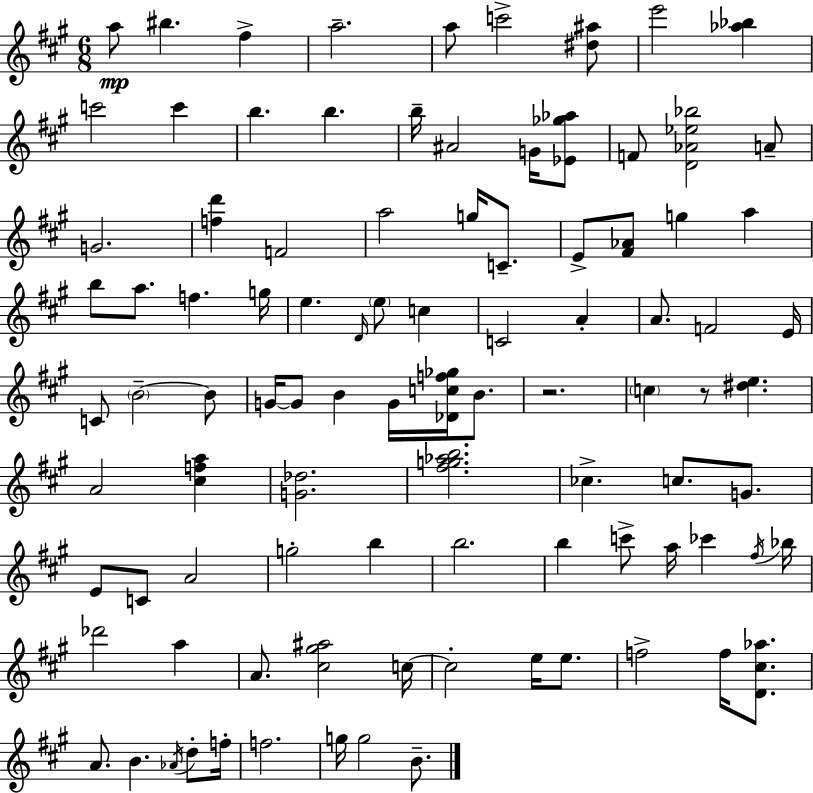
{
  \clef treble
  \numericTimeSignature
  \time 6/8
  \key a \major
  a''8\mp bis''4. fis''4-> | a''2.-- | a''8 c'''2-> <dis'' ais''>8 | e'''2 <aes'' bes''>4 | \break c'''2 c'''4 | b''4. b''4. | b''16-- ais'2 g'16 <ees' ges'' aes''>8 | f'8 <d' aes' ees'' bes''>2 a'8-- | \break g'2. | <f'' d'''>4 f'2 | a''2 g''16 c'8.-- | e'8-> <fis' aes'>8 g''4 a''4 | \break b''8 a''8. f''4. g''16 | e''4. \grace { d'16 } \parenthesize e''8 c''4 | c'2 a'4-. | a'8. f'2 e'16 | \break c'8 \parenthesize b'2--~ b'8 | g'16~ g'8 b'4 g'16 <des' c'' f'' ges''>16 b'8. | r2. | \parenthesize c''4 r8 <dis'' e''>4. | \break a'2 <cis'' f'' a''>4 | <g' des''>2. | <fis'' g'' aes'' b''>2. | ces''4.-> c''8. g'8. | \break e'8 c'8 a'2 | g''2-. b''4 | b''2. | b''4 c'''8-> a''16 ces'''4 \acciaccatura { fis''16 } bes''16 | \break des'''2 a''4 | a'8. <cis'' gis'' ais''>2 c''16~ | c''2-. e''16 e''8. | f''2-> f''16 <d' cis'' aes''>8. | \break a'8. b'4. \acciaccatura { aes'16 } d''8-. f''16-. | f''2. | g''16 g''2 b'8.-- | \bar "|."
}